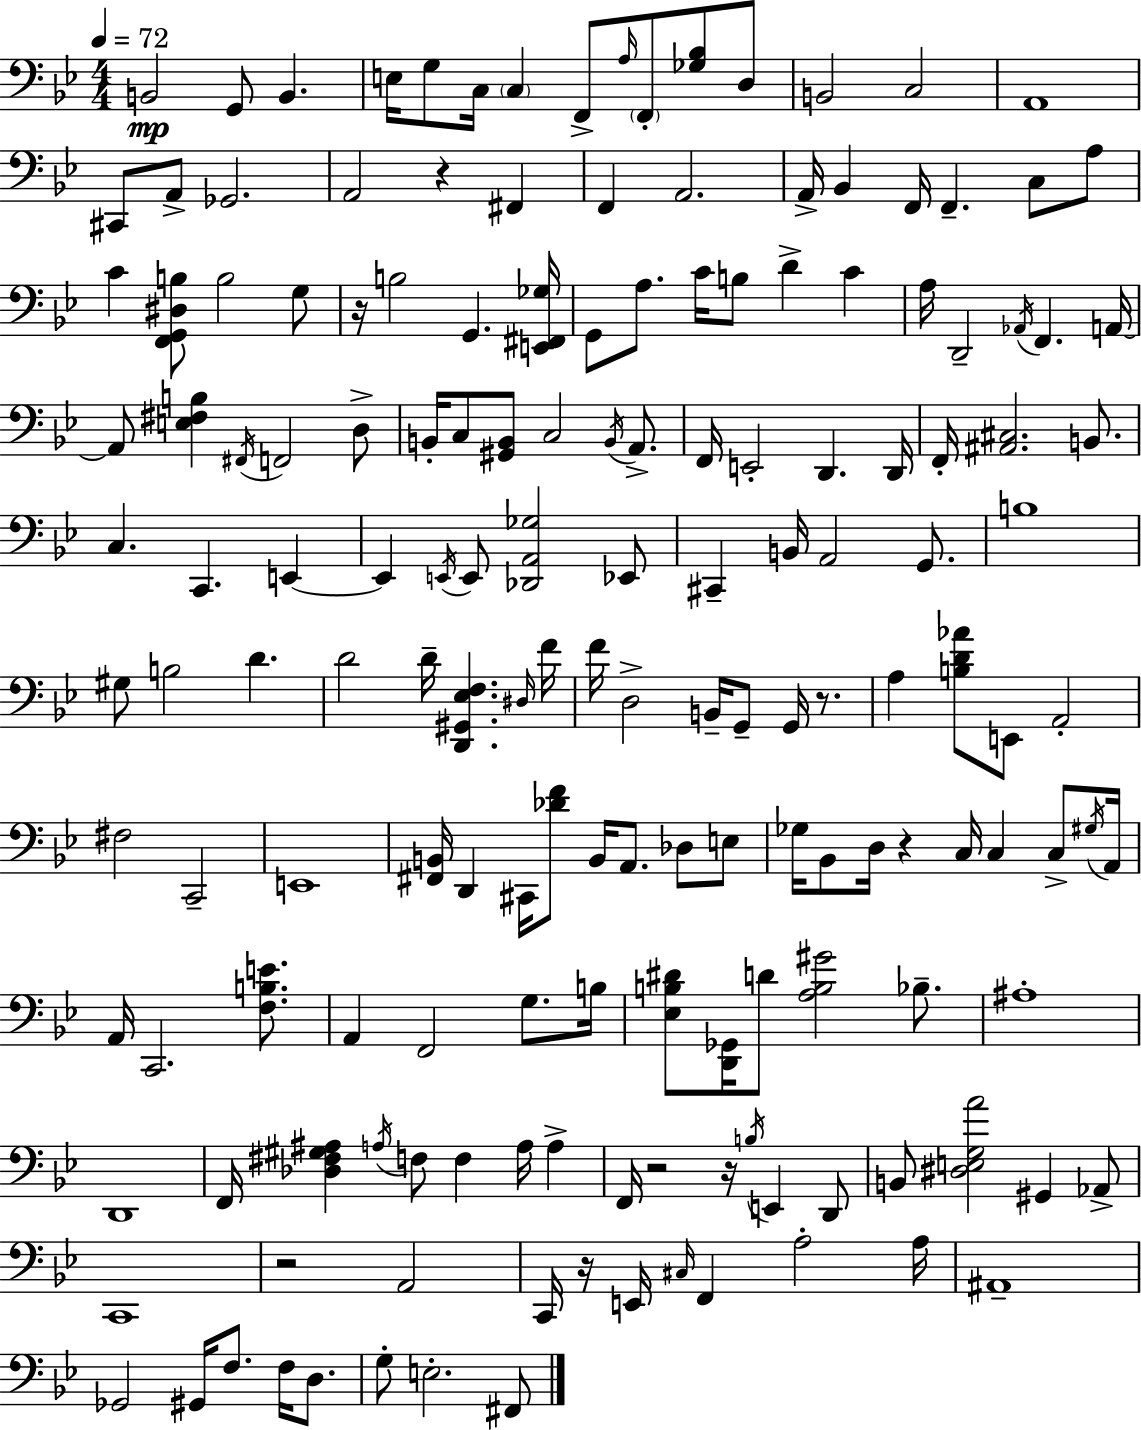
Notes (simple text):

B2/h G2/e B2/q. E3/s G3/e C3/s C3/q F2/e {A3/s} F2/e [Gb3,Bb3]/e D3/e B2/h C3/h A2/w C#2/e A2/e Gb2/h. A2/h R/q F#2/q F2/q A2/h. A2/s Bb2/q F2/s F2/q. C3/e A3/e C4/q [F2,G2,D#3,B3]/e B3/h G3/e R/s B3/h G2/q. [E2,F#2,Gb3]/s G2/e A3/e. C4/s B3/e D4/q C4/q A3/s D2/h {Ab2/s} F2/q. A2/s A2/e [E3,F#3,B3]/q {F#2/s} F2/h D3/e B2/s C3/e [G#2,B2]/e C3/h {B2/s} A2/e. F2/s E2/h D2/q. D2/s F2/s [A#2,C#3]/h. B2/e. C3/q. C2/q. E2/q E2/q {E2/s} E2/e [Db2,A2,Gb3]/h Eb2/e C#2/q B2/s A2/h G2/e. B3/w G#3/e B3/h D4/q. D4/h D4/s [D2,G#2,Eb3,F3]/q. {D#3/s} F4/s F4/s D3/h B2/s G2/e G2/s R/e. A3/q [B3,D4,Ab4]/e E2/e A2/h F#3/h C2/h E2/w [F#2,B2]/s D2/q C#2/s [Db4,F4]/e B2/s A2/e. Db3/e E3/e Gb3/s Bb2/e D3/s R/q C3/s C3/q C3/e {G#3/s} A2/s A2/s C2/h. [F3,B3,E4]/e. A2/q F2/h G3/e. B3/s [Eb3,B3,D#4]/e [D2,Gb2]/s D4/e [A3,B3,G#4]/h Bb3/e. A#3/w D2/w F2/s [Db3,F#3,G#3,A#3]/q {A3/s} F3/e F3/q A3/s A3/q F2/s R/h R/s {B3/s} E2/q D2/e B2/e [D#3,E3,G3,A4]/h G#2/q Ab2/e C2/w R/h A2/h C2/s R/s E2/s {C#3/s} F2/q A3/h A3/s A#2/w Gb2/h G#2/s F3/e. F3/s D3/e. G3/e E3/h. F#2/e